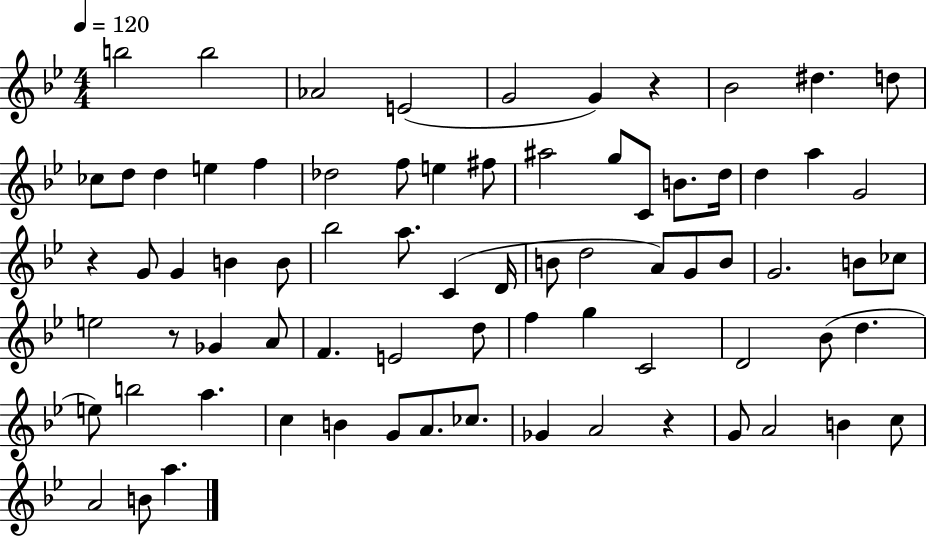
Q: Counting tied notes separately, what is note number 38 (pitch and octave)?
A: G4